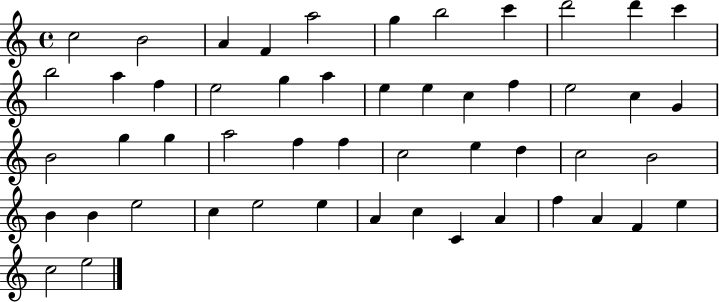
X:1
T:
M:C
L:1/8
K:C
c4 B4 | A2 F2 a4 | g2 b4 c'2 | d'4 d'2 c'2 |
b4 a2 f2 | e4 g2 a2 | e2 e2 c2 f2 | e4 c2 G2 |
B4 g2 g2 | a4 f2 f2 | c4 e2 d2 | c4 B4 |
B2 B2 e4 | c2 e4 e2 | A2 c2 C2 A2 | f2 A2 F2 e2 |
c4 e4 |]